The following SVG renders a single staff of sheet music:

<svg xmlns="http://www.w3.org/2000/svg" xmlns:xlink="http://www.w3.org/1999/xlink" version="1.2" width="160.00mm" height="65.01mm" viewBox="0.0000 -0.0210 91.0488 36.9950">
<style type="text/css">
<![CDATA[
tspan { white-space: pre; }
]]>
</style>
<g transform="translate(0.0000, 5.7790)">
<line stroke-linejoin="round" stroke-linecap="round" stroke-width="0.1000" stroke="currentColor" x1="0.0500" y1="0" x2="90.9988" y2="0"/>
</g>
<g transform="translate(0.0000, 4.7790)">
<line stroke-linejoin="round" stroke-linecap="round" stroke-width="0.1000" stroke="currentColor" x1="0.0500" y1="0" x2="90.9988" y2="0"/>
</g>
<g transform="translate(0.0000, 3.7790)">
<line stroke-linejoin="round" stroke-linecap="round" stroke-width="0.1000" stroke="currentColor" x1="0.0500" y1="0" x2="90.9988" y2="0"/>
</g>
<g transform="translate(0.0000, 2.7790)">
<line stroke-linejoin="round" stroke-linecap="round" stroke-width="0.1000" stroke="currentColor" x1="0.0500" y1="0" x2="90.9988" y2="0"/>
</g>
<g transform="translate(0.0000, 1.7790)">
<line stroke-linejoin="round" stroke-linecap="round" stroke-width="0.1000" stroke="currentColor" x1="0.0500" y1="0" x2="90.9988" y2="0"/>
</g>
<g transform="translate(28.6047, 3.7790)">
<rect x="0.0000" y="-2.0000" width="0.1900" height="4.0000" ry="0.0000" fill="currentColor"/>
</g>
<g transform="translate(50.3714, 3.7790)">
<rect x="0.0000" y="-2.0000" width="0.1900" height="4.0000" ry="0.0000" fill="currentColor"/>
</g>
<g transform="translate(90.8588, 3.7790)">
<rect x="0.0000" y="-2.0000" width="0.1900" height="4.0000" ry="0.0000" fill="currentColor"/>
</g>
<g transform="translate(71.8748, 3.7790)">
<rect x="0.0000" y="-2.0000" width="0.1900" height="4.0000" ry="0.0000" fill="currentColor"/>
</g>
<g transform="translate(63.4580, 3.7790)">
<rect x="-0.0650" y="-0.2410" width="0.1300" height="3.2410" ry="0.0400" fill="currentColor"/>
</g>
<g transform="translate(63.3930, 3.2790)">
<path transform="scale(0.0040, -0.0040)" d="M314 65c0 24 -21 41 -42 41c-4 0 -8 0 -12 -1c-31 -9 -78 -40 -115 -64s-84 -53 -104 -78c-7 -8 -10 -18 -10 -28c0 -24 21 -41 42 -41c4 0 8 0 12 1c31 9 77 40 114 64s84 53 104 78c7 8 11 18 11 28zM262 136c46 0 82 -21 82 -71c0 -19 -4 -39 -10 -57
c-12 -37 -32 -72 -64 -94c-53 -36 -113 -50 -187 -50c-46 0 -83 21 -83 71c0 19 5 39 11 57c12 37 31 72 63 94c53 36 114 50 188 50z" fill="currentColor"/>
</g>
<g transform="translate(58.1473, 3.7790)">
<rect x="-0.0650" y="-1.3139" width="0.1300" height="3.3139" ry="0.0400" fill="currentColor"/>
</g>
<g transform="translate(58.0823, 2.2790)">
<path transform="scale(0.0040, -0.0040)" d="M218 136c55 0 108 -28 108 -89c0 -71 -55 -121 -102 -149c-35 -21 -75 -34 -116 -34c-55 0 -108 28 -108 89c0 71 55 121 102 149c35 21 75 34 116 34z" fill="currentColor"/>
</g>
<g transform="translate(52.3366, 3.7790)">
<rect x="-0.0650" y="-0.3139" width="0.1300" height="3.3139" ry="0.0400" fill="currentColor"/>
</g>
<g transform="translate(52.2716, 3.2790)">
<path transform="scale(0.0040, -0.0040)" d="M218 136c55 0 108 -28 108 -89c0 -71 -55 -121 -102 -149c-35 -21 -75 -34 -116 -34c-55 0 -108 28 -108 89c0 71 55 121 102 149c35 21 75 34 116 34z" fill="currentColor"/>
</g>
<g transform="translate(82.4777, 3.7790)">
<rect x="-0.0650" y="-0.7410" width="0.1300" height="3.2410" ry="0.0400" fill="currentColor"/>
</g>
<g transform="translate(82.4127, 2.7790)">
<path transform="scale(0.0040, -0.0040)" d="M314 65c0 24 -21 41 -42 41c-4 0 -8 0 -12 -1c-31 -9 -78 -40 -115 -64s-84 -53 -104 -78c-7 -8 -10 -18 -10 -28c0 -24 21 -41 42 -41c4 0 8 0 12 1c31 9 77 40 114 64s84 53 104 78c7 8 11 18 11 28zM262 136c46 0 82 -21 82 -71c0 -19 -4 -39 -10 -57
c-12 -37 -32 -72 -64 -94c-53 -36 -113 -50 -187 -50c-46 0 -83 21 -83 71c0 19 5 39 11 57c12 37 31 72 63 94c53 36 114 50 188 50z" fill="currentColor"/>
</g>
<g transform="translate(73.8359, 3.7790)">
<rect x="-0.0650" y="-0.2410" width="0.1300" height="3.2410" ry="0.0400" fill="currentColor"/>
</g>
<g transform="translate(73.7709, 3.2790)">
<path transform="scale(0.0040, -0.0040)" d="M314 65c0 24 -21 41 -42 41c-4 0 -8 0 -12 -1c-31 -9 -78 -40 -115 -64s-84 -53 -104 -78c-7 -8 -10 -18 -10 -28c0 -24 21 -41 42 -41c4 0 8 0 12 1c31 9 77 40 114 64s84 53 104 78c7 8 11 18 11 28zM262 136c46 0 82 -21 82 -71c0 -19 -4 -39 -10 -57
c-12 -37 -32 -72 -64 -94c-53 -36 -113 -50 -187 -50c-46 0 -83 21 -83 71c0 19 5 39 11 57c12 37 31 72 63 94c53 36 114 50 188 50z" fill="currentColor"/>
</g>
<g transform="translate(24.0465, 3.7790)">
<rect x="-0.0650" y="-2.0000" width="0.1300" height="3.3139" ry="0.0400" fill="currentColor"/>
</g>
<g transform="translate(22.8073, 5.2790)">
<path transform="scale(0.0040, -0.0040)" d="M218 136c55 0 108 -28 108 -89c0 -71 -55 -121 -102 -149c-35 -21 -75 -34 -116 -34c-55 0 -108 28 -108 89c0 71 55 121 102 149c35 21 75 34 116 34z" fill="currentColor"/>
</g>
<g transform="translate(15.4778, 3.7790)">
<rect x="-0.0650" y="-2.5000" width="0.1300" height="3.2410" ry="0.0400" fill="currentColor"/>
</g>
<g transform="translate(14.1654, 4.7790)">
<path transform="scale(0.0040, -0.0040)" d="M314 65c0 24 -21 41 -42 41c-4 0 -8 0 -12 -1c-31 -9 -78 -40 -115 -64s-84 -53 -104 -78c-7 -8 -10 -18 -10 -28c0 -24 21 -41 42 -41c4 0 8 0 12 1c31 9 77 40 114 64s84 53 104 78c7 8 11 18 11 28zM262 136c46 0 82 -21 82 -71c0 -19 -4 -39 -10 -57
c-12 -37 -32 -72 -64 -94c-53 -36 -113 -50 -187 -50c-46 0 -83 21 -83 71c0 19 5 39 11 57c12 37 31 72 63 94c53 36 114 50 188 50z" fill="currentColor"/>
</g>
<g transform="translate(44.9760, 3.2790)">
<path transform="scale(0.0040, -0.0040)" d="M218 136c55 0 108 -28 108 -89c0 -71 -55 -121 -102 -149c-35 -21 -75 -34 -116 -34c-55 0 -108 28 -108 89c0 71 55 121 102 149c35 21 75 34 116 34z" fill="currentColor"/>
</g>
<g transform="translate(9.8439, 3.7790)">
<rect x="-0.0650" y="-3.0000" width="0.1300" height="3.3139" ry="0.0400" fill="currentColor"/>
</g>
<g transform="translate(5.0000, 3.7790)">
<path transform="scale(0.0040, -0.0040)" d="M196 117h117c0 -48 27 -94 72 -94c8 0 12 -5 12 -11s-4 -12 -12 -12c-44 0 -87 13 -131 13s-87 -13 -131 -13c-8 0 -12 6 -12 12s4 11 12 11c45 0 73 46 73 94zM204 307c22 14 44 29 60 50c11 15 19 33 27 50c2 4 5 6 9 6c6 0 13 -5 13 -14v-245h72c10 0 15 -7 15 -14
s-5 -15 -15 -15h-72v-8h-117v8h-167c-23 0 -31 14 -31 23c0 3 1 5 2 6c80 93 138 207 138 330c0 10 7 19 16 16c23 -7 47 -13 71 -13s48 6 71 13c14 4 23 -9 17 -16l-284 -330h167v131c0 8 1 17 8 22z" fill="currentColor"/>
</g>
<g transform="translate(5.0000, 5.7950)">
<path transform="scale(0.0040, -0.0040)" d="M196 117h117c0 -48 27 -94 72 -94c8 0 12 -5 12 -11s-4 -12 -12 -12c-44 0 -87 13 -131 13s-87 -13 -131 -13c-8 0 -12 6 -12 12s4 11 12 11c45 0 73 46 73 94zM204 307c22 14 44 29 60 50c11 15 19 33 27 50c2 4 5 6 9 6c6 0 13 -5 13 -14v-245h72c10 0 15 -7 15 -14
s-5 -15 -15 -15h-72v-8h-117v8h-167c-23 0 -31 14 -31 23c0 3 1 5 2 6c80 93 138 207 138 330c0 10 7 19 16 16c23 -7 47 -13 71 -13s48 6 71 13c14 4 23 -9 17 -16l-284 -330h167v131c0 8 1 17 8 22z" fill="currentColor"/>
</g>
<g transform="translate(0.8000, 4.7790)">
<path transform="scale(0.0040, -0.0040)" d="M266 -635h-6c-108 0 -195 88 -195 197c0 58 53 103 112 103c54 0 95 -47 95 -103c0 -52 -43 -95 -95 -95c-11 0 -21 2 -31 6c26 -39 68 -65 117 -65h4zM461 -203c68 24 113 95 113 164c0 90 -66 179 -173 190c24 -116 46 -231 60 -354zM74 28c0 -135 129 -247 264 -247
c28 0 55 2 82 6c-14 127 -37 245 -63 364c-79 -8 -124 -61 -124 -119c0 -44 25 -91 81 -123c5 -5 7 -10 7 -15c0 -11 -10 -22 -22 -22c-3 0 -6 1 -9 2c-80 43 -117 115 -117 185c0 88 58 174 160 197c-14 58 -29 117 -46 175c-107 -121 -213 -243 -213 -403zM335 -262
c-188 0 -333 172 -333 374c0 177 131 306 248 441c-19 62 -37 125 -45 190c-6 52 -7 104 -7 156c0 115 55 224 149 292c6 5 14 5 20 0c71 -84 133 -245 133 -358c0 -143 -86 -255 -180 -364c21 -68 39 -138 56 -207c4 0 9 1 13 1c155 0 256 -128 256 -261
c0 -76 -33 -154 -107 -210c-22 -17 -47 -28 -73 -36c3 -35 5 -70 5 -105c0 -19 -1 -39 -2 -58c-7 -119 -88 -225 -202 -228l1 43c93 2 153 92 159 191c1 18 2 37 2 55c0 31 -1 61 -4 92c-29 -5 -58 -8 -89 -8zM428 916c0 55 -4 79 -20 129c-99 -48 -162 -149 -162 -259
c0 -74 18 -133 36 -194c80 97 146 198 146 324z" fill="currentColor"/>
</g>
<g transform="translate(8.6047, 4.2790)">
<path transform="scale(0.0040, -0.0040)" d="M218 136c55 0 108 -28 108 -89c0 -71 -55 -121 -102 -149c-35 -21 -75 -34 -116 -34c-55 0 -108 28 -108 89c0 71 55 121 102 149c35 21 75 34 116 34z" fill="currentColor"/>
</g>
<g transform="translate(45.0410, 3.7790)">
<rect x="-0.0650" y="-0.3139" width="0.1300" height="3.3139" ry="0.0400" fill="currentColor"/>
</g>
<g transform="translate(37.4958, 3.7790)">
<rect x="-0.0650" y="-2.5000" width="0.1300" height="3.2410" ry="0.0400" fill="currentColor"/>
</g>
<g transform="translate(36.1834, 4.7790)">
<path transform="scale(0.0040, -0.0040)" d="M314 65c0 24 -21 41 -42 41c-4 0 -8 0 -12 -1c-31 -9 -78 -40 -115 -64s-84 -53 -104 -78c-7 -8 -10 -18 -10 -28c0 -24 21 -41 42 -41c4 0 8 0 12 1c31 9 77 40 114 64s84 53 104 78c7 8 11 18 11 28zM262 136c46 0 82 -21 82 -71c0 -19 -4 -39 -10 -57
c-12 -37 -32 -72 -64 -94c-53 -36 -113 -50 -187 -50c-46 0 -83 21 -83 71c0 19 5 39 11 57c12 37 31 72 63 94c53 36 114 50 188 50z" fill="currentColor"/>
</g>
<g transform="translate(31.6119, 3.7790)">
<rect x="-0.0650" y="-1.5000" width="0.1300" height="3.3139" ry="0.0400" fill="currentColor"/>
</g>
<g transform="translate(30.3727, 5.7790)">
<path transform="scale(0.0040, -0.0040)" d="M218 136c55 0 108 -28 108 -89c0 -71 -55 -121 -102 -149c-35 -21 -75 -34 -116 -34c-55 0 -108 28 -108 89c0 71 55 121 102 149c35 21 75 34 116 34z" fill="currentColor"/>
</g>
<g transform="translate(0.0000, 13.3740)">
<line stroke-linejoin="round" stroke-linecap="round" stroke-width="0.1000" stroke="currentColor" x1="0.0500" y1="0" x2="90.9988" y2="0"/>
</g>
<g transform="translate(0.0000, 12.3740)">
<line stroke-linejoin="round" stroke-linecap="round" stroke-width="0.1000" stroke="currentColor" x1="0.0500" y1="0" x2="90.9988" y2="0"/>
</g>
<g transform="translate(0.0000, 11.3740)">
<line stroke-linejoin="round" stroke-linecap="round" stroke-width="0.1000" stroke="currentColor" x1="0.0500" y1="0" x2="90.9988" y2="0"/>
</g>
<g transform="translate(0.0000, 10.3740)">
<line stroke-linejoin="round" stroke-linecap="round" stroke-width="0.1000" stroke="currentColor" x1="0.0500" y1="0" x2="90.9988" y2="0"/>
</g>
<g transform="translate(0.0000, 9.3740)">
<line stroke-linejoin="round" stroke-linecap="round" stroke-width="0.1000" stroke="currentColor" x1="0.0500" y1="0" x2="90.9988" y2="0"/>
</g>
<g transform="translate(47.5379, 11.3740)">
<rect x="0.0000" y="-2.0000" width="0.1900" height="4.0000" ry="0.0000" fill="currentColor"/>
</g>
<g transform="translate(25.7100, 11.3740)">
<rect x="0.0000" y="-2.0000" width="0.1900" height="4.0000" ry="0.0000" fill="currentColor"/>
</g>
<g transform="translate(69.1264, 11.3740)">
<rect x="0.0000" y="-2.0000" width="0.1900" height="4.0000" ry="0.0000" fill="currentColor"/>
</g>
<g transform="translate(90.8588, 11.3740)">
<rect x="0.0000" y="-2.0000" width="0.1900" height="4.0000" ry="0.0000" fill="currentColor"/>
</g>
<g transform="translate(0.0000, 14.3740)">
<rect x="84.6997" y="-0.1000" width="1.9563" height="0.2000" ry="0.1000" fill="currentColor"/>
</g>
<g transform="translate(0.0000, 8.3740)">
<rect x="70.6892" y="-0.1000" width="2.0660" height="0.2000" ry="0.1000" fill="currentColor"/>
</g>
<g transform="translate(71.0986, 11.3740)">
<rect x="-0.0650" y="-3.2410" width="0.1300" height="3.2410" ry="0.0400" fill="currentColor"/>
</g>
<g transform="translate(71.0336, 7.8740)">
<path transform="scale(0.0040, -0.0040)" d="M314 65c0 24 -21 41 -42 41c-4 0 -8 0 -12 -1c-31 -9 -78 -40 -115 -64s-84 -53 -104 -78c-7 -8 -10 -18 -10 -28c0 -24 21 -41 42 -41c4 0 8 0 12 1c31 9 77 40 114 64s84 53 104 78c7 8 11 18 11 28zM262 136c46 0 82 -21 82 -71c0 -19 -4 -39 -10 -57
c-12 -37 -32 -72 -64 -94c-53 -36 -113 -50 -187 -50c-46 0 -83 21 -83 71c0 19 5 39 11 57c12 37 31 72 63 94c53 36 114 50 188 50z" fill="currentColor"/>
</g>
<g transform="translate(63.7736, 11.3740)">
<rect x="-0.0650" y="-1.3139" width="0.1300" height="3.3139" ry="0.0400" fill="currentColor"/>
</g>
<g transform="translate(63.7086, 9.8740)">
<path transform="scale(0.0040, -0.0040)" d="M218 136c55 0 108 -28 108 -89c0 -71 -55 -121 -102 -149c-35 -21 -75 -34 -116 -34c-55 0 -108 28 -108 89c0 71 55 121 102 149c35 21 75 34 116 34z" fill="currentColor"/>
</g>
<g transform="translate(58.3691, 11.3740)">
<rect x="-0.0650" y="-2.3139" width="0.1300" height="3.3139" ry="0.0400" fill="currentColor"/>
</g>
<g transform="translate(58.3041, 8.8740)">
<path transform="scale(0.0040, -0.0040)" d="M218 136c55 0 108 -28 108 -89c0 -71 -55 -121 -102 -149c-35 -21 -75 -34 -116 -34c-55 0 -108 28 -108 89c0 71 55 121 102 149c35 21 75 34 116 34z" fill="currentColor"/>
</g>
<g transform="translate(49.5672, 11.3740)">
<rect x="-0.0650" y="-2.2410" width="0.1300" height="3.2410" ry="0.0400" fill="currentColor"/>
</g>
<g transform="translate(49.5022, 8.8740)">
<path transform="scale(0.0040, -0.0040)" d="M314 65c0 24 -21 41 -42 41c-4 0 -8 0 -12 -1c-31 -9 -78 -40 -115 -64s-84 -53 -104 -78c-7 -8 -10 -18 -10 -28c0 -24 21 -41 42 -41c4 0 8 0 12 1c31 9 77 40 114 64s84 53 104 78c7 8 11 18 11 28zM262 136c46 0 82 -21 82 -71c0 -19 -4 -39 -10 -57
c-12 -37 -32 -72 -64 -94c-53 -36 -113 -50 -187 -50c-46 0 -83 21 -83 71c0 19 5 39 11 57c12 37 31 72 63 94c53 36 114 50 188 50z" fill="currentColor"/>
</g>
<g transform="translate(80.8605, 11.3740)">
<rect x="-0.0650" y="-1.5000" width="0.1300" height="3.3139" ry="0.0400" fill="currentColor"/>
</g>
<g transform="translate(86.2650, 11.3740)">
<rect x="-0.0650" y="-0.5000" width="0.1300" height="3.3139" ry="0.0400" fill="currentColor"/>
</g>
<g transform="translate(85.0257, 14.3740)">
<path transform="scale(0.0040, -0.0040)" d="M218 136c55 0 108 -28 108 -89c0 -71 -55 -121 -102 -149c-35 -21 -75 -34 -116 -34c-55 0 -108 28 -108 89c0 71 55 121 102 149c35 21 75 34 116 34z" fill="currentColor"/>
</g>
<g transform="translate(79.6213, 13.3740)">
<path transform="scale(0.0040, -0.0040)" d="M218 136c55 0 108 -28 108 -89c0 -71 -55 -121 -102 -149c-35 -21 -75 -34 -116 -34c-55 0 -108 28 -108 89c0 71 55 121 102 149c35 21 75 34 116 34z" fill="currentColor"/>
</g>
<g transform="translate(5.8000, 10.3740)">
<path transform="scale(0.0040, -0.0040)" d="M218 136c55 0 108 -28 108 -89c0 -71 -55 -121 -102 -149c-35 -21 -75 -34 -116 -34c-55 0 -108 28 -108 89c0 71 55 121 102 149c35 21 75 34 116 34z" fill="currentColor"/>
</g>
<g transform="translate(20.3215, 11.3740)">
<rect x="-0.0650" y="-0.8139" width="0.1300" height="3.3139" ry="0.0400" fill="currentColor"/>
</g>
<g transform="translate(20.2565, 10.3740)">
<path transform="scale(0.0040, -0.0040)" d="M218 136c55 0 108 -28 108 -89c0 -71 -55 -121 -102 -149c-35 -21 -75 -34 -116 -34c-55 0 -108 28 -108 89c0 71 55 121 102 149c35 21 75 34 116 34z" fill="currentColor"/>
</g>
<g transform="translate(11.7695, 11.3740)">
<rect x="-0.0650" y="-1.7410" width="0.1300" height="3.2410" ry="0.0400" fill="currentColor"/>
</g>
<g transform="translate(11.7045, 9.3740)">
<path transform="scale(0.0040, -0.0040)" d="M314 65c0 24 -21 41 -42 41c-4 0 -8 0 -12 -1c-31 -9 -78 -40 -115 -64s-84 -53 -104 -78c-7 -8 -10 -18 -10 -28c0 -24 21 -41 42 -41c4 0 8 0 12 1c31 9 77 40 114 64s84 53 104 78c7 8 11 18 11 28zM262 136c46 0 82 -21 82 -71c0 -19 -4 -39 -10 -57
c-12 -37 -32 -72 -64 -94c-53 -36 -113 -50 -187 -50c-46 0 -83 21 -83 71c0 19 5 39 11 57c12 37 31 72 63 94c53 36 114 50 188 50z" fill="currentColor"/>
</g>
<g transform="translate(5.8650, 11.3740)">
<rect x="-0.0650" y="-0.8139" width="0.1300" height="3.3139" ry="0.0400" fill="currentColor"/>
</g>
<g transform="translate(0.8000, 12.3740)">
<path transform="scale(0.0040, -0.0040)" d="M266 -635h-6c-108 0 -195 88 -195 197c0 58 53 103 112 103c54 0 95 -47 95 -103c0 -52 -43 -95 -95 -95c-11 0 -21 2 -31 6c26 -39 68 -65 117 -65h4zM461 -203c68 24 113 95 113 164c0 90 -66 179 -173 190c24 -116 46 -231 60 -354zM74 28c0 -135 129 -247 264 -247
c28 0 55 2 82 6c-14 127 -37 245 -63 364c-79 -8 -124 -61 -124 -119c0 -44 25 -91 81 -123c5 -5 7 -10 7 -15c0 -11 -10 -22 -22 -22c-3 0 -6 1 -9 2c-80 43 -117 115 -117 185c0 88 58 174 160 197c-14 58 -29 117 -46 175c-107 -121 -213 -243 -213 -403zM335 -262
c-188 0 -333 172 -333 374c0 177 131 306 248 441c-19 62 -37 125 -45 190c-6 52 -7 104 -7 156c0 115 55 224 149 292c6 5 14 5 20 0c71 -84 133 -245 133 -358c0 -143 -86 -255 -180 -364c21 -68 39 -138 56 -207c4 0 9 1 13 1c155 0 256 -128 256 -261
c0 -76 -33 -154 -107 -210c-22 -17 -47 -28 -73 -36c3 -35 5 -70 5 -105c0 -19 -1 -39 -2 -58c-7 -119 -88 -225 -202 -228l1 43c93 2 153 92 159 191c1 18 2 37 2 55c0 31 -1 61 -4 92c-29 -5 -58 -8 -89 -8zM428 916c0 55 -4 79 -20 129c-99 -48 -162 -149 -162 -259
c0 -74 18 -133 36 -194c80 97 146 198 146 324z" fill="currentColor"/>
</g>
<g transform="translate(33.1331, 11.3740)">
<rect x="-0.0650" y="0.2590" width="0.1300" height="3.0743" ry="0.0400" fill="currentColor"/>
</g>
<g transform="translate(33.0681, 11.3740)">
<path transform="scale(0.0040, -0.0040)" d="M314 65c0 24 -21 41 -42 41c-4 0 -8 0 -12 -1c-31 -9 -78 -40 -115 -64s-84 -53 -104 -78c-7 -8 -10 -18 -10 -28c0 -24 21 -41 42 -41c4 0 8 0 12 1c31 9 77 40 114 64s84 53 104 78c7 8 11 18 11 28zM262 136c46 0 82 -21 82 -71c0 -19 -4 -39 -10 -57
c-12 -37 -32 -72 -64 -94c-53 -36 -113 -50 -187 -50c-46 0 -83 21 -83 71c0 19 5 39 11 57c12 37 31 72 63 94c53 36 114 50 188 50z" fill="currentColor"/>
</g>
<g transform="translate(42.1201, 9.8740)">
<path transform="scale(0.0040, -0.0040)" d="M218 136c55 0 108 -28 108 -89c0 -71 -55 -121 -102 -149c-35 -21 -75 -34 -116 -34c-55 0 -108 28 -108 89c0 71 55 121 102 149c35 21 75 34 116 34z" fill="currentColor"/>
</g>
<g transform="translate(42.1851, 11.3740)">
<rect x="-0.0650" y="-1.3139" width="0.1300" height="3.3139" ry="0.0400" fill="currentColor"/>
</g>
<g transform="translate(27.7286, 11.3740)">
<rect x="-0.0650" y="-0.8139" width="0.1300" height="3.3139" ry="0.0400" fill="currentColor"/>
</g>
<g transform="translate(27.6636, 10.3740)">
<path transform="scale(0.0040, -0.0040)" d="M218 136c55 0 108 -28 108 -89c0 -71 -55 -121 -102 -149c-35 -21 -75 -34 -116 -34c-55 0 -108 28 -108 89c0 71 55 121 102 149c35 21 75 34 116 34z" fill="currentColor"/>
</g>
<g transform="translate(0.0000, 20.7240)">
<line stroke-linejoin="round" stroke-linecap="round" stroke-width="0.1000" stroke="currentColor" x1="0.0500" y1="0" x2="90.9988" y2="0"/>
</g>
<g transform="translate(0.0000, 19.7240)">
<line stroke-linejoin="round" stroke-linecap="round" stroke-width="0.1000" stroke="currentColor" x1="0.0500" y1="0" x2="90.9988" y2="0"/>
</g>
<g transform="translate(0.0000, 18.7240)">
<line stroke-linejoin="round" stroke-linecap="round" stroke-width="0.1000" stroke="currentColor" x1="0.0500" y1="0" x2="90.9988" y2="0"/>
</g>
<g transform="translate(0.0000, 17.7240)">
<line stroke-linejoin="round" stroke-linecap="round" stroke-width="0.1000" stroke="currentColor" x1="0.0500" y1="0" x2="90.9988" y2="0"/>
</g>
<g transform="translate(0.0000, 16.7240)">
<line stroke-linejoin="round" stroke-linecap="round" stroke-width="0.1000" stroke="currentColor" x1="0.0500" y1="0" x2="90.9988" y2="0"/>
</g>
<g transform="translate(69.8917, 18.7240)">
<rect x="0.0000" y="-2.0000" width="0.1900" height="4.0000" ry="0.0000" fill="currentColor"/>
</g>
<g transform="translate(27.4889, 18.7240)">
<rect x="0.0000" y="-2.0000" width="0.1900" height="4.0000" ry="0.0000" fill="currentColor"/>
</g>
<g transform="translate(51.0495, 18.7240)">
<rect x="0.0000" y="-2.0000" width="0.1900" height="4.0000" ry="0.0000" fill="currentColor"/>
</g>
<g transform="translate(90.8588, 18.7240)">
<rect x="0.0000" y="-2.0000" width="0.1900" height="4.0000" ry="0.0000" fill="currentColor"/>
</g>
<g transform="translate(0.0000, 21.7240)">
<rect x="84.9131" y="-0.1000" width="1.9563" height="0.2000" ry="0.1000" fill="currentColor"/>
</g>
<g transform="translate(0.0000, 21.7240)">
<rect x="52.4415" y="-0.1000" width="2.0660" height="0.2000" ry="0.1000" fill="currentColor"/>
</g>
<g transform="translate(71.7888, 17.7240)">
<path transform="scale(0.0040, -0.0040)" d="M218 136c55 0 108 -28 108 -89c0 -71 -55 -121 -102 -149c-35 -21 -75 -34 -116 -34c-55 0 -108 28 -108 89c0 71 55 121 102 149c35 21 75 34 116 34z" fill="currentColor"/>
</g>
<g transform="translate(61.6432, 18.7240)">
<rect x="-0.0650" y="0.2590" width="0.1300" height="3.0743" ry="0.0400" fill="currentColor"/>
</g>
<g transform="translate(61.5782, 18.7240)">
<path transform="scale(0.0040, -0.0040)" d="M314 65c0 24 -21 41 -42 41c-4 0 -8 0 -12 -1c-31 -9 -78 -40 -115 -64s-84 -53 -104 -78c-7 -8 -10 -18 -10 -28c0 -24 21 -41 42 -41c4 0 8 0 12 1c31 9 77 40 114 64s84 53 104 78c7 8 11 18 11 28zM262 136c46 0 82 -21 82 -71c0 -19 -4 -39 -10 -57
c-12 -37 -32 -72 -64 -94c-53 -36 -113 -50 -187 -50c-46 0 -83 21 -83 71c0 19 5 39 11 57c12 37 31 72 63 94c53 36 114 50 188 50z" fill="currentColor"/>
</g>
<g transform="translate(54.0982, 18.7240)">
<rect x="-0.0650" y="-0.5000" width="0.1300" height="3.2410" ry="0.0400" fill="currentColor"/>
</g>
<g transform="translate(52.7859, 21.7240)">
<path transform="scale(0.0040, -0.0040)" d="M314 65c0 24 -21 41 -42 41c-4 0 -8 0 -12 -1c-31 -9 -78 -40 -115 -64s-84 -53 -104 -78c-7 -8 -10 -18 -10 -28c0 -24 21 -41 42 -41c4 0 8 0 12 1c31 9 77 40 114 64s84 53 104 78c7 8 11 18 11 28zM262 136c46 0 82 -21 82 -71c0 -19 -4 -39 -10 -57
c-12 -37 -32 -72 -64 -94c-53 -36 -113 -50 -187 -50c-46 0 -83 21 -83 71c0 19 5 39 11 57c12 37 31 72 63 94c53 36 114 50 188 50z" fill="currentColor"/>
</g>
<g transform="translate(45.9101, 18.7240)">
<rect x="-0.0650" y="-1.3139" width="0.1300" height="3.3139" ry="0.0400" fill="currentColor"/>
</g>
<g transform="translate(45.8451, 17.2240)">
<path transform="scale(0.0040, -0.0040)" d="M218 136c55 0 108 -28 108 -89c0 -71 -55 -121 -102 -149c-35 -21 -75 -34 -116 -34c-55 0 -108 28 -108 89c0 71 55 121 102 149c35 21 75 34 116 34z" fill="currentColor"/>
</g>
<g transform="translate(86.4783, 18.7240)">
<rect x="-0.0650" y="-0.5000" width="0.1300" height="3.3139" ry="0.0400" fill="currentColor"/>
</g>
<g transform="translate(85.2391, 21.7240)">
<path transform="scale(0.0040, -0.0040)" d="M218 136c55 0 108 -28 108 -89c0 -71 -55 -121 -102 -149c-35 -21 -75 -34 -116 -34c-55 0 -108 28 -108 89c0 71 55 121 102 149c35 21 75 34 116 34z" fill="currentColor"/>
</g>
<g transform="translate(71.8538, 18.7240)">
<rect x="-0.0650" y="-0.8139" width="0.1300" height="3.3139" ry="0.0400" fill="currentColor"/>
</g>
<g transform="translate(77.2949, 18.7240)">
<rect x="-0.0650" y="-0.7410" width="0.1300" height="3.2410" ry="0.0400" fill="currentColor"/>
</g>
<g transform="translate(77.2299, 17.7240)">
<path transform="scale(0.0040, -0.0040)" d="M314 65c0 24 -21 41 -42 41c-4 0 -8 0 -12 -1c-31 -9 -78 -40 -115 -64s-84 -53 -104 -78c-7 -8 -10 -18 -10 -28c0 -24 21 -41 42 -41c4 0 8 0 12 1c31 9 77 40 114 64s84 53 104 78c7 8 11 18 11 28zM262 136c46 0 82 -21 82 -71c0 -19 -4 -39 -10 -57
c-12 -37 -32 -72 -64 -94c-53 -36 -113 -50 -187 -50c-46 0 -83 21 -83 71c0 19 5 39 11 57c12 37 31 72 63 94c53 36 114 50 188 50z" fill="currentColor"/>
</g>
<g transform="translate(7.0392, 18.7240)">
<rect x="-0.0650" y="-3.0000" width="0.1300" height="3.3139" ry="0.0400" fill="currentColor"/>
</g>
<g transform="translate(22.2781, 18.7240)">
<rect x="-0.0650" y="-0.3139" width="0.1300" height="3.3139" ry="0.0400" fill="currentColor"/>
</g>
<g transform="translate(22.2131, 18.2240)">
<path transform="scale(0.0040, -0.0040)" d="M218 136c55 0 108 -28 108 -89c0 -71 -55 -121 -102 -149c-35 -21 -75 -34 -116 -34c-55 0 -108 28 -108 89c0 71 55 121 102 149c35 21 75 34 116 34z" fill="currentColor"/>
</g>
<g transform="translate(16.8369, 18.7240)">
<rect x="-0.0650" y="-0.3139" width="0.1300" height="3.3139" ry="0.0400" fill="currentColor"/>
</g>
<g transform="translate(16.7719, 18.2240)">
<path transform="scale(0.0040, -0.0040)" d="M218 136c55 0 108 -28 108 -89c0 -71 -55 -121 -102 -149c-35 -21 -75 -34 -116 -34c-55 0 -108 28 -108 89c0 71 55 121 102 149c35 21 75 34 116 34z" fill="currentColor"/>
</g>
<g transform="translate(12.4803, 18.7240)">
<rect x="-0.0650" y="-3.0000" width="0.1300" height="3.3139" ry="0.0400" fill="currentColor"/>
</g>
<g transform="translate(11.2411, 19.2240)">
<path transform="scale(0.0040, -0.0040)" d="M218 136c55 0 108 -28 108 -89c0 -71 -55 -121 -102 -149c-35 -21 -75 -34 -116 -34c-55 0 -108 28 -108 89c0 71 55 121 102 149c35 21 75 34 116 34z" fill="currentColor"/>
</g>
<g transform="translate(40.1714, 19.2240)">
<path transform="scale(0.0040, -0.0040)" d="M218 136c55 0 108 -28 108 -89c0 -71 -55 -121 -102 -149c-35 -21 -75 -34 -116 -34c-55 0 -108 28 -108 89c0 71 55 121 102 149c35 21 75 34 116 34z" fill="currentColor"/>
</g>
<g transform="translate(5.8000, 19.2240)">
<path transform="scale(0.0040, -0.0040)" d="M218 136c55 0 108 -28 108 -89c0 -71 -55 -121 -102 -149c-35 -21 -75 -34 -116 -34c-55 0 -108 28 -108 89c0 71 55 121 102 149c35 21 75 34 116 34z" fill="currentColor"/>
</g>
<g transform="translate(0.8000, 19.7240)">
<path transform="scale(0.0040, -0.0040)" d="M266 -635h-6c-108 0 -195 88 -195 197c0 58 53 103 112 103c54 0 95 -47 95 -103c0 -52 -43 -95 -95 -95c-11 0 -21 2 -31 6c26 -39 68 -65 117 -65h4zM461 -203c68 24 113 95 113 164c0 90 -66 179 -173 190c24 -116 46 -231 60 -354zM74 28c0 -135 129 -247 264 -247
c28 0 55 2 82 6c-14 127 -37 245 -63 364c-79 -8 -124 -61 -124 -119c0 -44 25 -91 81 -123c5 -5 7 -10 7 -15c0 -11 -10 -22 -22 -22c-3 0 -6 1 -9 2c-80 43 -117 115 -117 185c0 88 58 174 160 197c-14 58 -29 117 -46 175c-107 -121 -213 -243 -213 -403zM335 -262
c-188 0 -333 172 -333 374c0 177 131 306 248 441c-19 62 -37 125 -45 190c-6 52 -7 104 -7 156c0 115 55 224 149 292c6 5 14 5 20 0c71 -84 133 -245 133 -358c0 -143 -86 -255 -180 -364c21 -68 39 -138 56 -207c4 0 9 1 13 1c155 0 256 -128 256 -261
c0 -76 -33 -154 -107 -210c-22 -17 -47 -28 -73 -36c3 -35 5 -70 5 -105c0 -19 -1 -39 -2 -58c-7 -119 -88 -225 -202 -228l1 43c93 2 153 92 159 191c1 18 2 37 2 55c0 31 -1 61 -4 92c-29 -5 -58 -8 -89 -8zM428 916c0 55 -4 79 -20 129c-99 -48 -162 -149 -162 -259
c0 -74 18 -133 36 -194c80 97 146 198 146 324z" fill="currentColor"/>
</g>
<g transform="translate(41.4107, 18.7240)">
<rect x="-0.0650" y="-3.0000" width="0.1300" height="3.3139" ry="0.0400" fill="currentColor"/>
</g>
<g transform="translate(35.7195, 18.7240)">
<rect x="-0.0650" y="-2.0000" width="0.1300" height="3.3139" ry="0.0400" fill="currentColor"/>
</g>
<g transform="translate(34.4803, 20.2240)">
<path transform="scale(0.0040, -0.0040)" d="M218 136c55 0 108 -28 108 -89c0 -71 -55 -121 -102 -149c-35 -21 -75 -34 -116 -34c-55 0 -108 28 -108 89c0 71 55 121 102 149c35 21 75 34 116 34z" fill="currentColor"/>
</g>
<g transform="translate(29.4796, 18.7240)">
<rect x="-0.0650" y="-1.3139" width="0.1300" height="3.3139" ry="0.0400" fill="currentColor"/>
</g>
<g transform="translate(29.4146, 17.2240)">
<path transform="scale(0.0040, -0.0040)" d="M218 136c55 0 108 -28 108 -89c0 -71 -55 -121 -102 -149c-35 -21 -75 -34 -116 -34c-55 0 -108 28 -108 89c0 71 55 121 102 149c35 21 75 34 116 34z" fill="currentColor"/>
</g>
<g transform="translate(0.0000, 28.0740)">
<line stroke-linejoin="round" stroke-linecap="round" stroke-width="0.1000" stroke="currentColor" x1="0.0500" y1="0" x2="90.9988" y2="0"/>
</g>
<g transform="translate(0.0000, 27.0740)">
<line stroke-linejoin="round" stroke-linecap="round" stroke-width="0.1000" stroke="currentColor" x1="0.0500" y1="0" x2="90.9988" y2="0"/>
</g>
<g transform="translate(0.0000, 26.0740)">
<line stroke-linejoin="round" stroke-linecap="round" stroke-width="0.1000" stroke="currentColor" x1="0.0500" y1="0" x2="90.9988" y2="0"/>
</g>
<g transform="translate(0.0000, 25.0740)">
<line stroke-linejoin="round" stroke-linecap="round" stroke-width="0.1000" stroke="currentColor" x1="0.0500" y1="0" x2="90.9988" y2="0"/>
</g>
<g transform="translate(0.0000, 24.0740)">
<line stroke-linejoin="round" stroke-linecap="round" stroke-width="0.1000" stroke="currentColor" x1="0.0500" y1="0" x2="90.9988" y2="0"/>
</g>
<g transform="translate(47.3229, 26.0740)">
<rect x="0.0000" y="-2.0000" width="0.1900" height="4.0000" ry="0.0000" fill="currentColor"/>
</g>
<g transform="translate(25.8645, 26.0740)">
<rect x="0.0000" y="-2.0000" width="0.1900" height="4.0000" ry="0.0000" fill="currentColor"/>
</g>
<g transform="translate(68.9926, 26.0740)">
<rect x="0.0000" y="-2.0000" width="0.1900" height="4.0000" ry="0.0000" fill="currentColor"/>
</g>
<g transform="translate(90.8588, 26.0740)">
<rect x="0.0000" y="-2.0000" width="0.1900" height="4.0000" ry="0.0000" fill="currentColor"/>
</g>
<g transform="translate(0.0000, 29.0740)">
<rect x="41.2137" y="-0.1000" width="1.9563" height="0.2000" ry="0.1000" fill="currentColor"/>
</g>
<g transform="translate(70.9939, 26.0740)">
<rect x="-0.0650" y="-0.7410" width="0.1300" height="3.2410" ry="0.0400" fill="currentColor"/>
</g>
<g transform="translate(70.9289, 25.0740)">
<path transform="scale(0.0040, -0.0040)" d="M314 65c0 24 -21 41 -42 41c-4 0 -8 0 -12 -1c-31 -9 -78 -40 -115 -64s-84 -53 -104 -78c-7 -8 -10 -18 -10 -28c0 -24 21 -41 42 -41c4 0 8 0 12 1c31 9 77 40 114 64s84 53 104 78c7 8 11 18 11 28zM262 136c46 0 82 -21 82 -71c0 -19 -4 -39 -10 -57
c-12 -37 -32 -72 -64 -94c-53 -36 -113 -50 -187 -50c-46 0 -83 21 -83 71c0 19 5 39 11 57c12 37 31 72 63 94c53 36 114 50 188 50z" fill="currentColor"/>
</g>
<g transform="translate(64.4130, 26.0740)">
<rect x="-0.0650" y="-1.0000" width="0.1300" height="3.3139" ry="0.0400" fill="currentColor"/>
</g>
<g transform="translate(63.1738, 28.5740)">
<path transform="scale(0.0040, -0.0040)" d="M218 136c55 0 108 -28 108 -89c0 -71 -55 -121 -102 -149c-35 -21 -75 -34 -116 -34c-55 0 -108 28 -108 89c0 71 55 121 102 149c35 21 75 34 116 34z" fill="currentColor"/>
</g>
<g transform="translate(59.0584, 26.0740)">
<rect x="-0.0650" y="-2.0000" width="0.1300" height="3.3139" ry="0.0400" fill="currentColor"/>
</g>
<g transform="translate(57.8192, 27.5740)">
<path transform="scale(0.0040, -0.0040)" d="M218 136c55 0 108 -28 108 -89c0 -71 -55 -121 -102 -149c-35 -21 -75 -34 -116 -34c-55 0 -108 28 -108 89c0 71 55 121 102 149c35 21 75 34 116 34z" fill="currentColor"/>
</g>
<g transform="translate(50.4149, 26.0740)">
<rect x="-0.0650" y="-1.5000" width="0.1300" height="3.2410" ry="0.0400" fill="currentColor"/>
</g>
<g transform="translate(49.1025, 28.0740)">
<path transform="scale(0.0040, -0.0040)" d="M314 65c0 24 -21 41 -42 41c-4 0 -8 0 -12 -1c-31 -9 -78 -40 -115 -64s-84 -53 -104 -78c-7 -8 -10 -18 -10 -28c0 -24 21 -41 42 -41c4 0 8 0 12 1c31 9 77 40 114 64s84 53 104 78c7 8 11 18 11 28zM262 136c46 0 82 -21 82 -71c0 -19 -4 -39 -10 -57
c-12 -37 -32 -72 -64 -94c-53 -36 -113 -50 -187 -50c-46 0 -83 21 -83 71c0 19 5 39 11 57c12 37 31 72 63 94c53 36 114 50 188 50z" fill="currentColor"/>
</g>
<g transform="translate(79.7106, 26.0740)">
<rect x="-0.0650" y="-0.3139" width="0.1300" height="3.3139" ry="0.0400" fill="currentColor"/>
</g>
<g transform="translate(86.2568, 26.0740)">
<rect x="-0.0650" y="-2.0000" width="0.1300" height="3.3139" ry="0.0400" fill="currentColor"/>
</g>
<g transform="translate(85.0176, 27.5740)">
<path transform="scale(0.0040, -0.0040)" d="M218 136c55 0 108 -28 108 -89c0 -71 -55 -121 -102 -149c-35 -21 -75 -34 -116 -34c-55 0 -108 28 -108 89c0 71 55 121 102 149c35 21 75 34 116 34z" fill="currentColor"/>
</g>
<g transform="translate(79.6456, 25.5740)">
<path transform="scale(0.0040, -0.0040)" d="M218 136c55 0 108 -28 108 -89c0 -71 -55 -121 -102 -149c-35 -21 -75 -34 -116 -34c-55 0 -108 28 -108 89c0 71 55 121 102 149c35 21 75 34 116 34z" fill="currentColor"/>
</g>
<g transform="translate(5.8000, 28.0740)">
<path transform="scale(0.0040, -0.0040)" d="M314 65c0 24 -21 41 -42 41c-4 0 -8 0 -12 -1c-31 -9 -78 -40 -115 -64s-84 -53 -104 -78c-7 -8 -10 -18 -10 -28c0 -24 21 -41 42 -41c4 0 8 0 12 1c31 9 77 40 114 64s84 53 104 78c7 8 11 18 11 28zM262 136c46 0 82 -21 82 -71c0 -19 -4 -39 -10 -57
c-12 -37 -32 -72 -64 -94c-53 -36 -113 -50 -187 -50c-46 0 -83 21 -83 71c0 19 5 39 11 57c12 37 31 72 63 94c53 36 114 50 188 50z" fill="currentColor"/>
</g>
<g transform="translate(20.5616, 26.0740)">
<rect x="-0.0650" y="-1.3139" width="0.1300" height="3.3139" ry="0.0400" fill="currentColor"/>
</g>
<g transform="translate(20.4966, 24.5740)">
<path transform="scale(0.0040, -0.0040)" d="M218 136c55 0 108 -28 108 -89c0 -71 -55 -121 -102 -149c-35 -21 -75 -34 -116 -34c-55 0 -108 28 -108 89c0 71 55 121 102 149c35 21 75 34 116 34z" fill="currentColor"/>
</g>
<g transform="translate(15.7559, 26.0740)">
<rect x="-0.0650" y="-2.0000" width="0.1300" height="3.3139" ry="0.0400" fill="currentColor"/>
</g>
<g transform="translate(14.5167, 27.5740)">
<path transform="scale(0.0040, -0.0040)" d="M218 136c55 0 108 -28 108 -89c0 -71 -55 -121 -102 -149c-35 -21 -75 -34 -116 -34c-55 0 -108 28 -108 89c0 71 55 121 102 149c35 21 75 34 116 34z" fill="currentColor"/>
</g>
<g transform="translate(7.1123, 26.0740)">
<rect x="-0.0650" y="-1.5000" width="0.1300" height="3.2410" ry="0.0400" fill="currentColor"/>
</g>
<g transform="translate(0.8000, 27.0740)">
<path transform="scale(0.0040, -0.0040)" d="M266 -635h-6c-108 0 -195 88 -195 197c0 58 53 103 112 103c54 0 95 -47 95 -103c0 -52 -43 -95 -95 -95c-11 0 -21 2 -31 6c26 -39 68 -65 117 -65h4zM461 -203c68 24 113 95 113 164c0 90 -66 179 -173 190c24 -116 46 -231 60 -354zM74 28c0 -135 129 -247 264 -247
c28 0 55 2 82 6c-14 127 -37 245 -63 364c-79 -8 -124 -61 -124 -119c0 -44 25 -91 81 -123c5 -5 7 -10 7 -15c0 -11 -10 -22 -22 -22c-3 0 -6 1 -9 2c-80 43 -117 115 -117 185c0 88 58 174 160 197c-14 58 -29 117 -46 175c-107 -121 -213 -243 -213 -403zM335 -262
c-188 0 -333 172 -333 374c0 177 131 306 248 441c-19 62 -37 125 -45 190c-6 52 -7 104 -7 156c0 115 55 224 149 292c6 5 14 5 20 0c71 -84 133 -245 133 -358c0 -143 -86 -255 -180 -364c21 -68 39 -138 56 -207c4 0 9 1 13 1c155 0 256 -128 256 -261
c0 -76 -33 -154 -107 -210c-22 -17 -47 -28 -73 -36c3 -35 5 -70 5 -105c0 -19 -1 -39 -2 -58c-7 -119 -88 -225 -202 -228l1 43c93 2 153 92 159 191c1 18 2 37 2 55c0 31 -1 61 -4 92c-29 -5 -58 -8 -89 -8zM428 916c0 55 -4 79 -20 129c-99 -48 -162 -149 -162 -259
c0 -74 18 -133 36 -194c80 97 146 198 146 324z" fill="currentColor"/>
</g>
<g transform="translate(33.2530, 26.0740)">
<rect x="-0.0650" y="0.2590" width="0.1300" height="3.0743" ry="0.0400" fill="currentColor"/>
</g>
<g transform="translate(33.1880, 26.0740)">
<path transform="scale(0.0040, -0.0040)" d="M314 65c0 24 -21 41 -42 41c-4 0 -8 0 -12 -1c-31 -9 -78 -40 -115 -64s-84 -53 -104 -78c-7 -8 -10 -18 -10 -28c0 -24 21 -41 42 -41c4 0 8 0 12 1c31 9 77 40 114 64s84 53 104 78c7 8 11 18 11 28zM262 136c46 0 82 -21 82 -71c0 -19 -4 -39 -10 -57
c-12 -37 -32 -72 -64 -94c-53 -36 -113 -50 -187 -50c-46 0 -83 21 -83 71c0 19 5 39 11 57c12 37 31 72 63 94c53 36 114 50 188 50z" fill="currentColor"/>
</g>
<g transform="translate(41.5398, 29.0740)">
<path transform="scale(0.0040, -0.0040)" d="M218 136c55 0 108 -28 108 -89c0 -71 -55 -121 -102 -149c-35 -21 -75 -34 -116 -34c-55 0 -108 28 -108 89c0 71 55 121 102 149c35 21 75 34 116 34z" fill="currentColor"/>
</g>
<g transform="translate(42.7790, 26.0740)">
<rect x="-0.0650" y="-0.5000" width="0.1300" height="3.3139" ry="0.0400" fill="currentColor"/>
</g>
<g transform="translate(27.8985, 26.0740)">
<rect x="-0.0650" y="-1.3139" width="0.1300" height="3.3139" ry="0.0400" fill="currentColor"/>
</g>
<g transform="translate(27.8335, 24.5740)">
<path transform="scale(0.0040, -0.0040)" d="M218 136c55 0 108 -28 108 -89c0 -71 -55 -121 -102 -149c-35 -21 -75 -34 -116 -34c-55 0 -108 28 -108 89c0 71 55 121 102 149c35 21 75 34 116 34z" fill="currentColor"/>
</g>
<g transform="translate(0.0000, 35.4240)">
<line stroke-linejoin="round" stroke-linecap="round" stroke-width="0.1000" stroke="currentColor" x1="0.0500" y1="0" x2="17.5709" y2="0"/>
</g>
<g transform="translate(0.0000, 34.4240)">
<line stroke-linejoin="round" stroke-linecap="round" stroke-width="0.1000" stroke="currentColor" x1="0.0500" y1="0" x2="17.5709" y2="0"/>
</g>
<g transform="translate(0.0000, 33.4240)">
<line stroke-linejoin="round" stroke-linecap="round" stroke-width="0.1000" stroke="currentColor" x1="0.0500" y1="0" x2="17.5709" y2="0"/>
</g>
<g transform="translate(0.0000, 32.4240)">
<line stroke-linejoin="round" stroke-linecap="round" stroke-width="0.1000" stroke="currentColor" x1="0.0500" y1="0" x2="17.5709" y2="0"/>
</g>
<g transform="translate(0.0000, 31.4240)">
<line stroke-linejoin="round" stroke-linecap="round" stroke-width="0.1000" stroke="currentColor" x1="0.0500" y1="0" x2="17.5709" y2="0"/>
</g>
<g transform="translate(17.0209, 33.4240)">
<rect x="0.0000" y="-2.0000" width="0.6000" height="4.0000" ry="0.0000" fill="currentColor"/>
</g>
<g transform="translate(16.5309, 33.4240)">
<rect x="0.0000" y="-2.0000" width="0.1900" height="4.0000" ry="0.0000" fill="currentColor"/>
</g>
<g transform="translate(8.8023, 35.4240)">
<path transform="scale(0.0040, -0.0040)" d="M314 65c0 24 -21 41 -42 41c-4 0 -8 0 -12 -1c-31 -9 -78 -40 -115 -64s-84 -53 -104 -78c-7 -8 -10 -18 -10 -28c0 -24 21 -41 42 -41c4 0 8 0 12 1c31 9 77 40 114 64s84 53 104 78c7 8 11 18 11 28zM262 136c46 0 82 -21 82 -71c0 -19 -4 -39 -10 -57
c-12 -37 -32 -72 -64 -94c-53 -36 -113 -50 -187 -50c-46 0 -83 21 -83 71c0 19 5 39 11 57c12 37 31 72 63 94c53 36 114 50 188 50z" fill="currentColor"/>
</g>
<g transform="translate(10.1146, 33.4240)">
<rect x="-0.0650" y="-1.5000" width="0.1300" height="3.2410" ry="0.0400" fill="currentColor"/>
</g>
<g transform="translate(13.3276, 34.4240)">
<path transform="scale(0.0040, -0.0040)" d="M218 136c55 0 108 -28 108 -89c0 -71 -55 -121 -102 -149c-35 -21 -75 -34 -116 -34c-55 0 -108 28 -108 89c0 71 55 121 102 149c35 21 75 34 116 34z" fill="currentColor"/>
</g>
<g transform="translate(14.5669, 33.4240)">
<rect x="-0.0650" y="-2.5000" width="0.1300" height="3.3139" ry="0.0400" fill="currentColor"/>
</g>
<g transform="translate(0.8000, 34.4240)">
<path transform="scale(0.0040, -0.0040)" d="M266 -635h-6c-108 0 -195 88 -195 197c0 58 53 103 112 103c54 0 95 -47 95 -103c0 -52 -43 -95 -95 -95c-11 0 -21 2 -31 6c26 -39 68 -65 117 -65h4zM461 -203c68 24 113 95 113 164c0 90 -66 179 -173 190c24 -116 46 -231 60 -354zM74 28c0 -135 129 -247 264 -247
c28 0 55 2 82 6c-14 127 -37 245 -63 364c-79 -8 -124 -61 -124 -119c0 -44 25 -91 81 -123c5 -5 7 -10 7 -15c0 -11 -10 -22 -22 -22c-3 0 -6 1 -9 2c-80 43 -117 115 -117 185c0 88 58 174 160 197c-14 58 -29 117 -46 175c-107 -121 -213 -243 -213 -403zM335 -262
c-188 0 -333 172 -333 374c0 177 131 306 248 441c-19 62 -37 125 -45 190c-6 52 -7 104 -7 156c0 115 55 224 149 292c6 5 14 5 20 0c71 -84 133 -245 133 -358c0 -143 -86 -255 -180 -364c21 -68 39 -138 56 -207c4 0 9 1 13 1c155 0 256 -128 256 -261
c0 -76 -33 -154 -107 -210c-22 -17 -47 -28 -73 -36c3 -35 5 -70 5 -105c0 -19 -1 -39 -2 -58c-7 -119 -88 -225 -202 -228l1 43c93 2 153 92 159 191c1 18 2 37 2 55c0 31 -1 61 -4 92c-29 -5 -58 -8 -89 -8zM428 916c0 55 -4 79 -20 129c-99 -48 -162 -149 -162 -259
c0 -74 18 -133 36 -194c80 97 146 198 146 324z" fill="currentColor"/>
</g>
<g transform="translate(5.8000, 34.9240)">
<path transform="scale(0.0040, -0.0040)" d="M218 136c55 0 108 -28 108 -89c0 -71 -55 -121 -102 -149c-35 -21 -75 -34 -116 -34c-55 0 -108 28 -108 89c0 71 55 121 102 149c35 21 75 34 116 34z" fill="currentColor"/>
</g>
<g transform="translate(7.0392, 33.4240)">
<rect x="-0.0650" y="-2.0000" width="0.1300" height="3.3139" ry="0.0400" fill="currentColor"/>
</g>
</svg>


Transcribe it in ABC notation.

X:1
T:
M:4/4
L:1/8
K:C
A2 G4 F2 | E2 G4 c2 | c2 e2 c4 | c4 d4 |
d2 f4 d2 | d2 B4 e2 | g4 g2 e2 | b4 E2 C2 |
A2 A2 c2 c2 | e2 F2 A2 e2 | C4 B4 | d2 d4 C2 |
E4 F2 e2 | e2 B4 C2 | E4 F2 D2 | d4 c2 F2 |
F2 E4 G2 |]